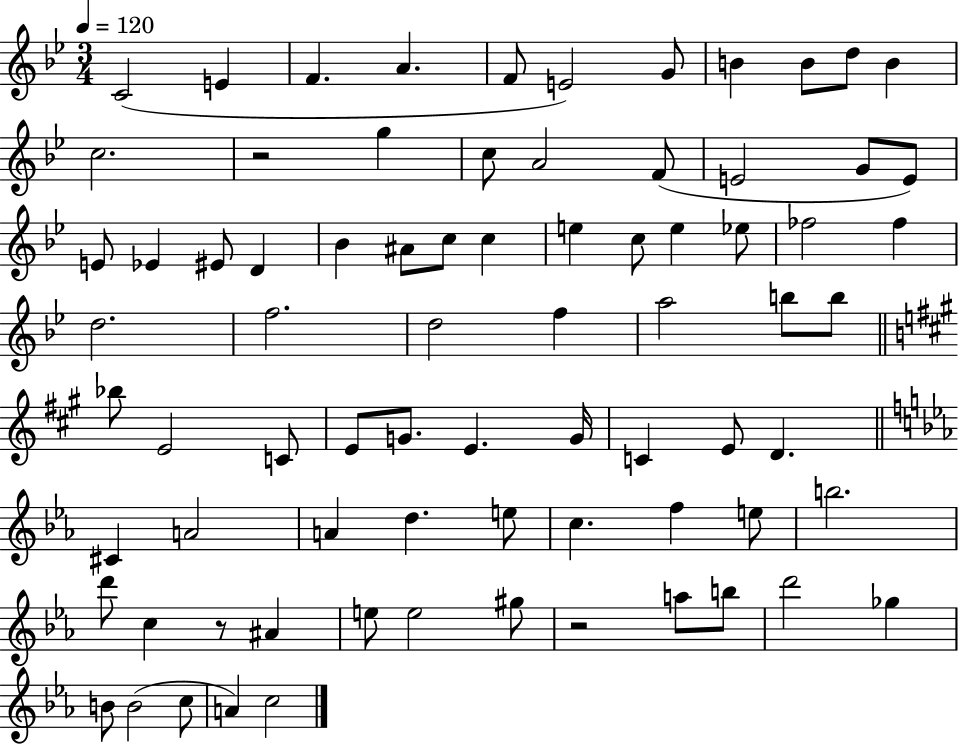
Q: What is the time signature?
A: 3/4